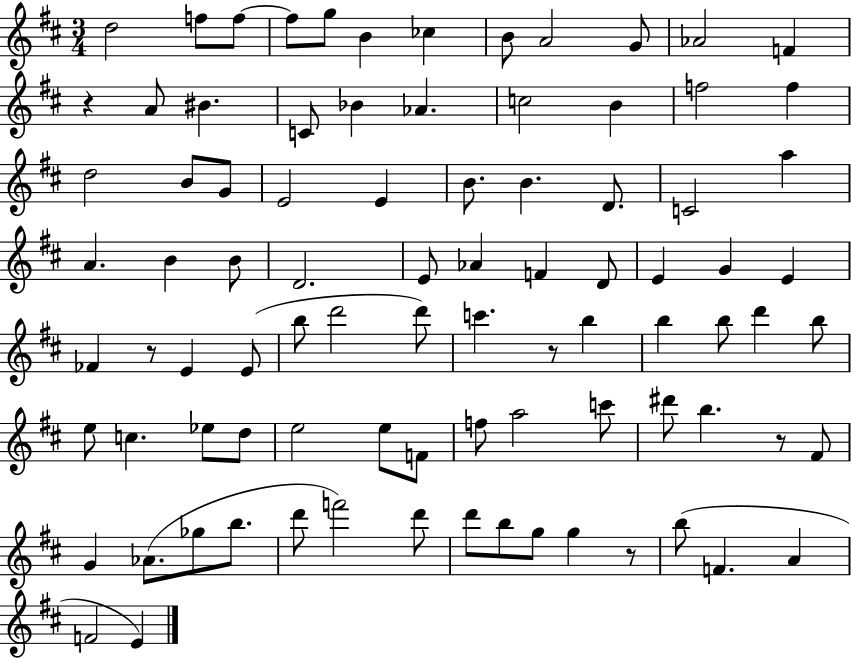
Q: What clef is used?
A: treble